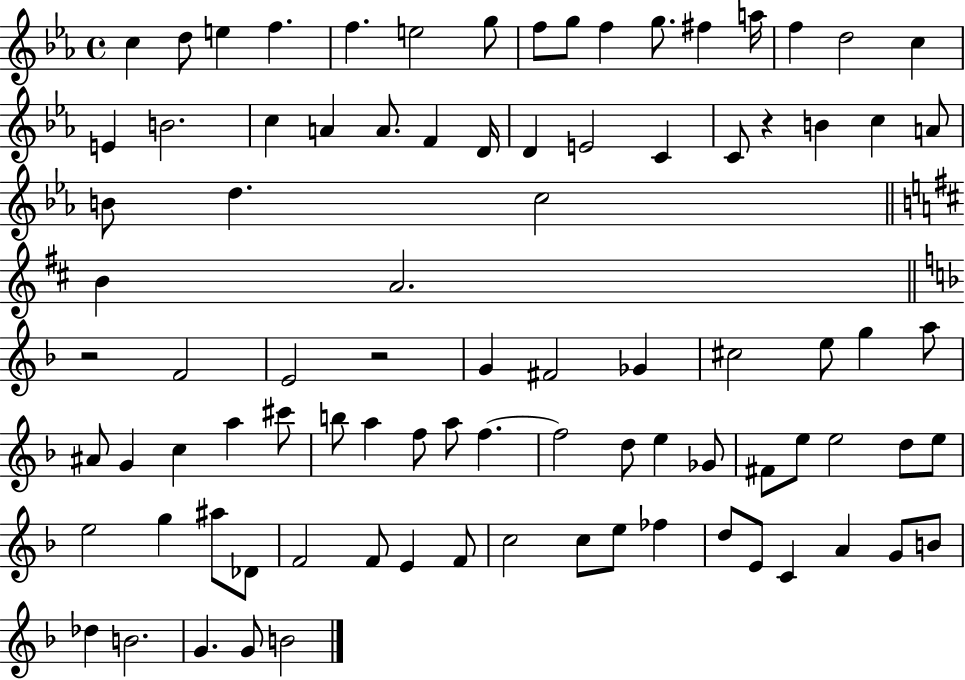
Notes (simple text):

C5/q D5/e E5/q F5/q. F5/q. E5/h G5/e F5/e G5/e F5/q G5/e. F#5/q A5/s F5/q D5/h C5/q E4/q B4/h. C5/q A4/q A4/e. F4/q D4/s D4/q E4/h C4/q C4/e R/q B4/q C5/q A4/e B4/e D5/q. C5/h B4/q A4/h. R/h F4/h E4/h R/h G4/q F#4/h Gb4/q C#5/h E5/e G5/q A5/e A#4/e G4/q C5/q A5/q C#6/e B5/e A5/q F5/e A5/e F5/q. F5/h D5/e E5/q Gb4/e F#4/e E5/e E5/h D5/e E5/e E5/h G5/q A#5/e Db4/e F4/h F4/e E4/q F4/e C5/h C5/e E5/e Fb5/q D5/e E4/e C4/q A4/q G4/e B4/e Db5/q B4/h. G4/q. G4/e B4/h